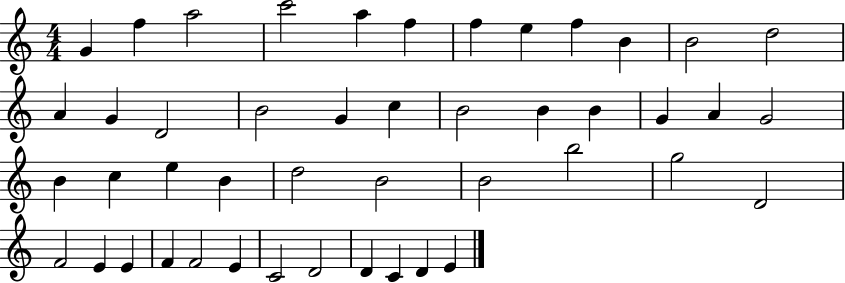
{
  \clef treble
  \numericTimeSignature
  \time 4/4
  \key c \major
  g'4 f''4 a''2 | c'''2 a''4 f''4 | f''4 e''4 f''4 b'4 | b'2 d''2 | \break a'4 g'4 d'2 | b'2 g'4 c''4 | b'2 b'4 b'4 | g'4 a'4 g'2 | \break b'4 c''4 e''4 b'4 | d''2 b'2 | b'2 b''2 | g''2 d'2 | \break f'2 e'4 e'4 | f'4 f'2 e'4 | c'2 d'2 | d'4 c'4 d'4 e'4 | \break \bar "|."
}